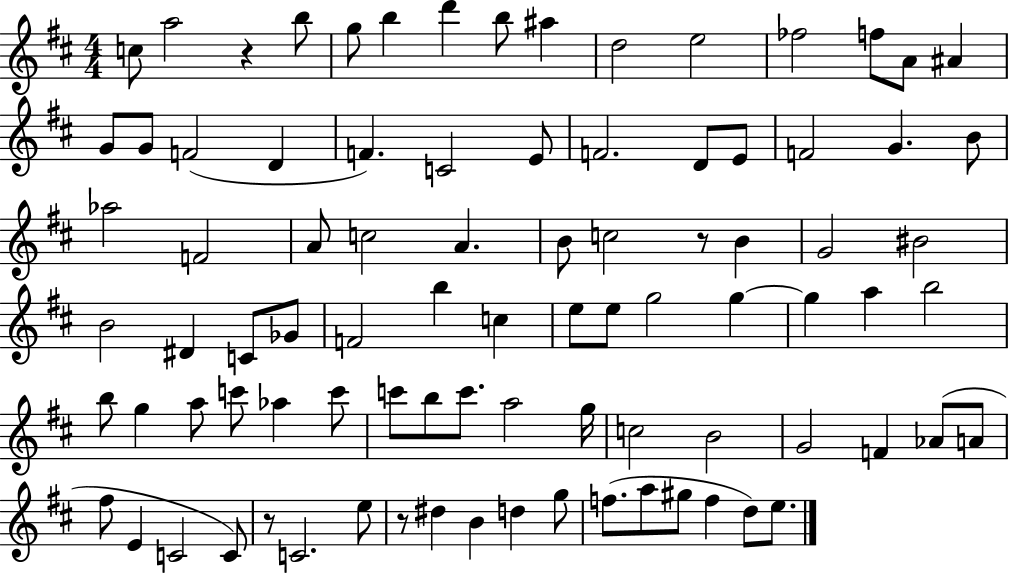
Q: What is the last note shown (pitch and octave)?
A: E5